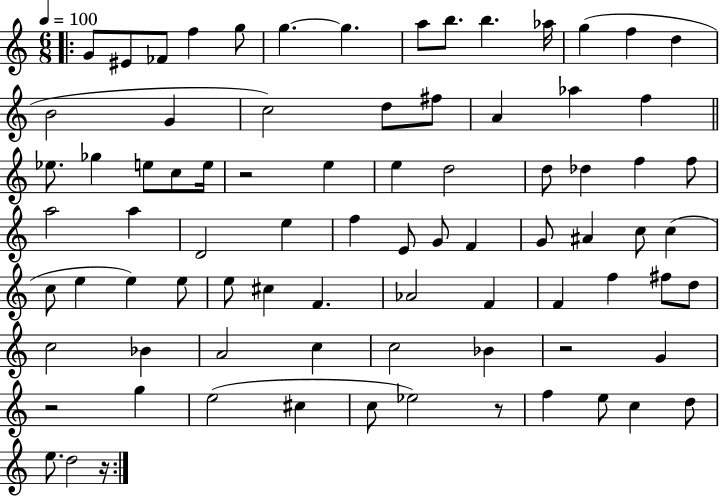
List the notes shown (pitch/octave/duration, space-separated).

G4/e E#4/e Fb4/e F5/q G5/e G5/q. G5/q. A5/e B5/e. B5/q. Ab5/s G5/q F5/q D5/q B4/h G4/q C5/h D5/e F#5/e A4/q Ab5/q F5/q Eb5/e. Gb5/q E5/e C5/e E5/s R/h E5/q E5/q D5/h D5/e Db5/q F5/q F5/e A5/h A5/q D4/h E5/q F5/q E4/e G4/e F4/q G4/e A#4/q C5/e C5/q C5/e E5/q E5/q E5/e E5/e C#5/q F4/q. Ab4/h F4/q F4/q F5/q F#5/e D5/e C5/h Bb4/q A4/h C5/q C5/h Bb4/q R/h G4/q R/h G5/q E5/h C#5/q C5/e Eb5/h R/e F5/q E5/e C5/q D5/e E5/e. D5/h R/s